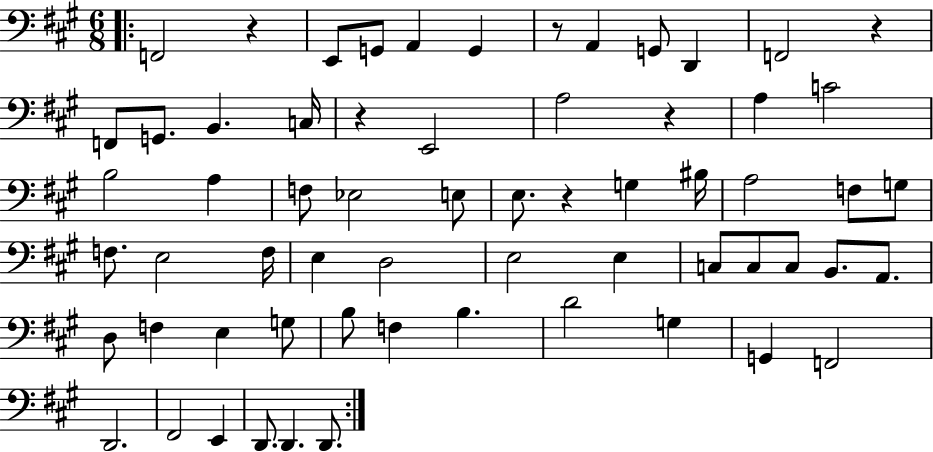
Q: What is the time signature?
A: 6/8